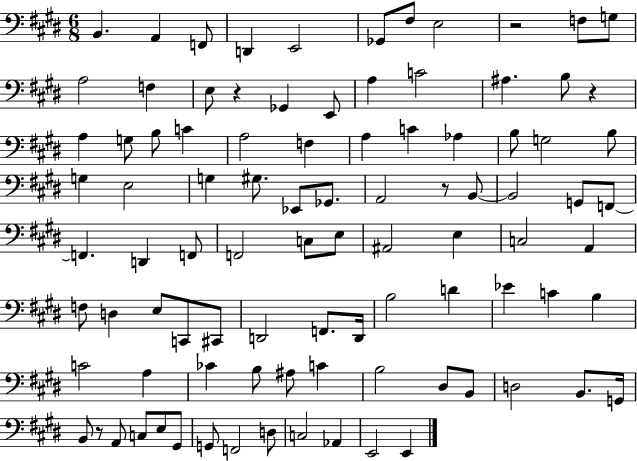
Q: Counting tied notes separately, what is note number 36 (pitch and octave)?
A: Eb2